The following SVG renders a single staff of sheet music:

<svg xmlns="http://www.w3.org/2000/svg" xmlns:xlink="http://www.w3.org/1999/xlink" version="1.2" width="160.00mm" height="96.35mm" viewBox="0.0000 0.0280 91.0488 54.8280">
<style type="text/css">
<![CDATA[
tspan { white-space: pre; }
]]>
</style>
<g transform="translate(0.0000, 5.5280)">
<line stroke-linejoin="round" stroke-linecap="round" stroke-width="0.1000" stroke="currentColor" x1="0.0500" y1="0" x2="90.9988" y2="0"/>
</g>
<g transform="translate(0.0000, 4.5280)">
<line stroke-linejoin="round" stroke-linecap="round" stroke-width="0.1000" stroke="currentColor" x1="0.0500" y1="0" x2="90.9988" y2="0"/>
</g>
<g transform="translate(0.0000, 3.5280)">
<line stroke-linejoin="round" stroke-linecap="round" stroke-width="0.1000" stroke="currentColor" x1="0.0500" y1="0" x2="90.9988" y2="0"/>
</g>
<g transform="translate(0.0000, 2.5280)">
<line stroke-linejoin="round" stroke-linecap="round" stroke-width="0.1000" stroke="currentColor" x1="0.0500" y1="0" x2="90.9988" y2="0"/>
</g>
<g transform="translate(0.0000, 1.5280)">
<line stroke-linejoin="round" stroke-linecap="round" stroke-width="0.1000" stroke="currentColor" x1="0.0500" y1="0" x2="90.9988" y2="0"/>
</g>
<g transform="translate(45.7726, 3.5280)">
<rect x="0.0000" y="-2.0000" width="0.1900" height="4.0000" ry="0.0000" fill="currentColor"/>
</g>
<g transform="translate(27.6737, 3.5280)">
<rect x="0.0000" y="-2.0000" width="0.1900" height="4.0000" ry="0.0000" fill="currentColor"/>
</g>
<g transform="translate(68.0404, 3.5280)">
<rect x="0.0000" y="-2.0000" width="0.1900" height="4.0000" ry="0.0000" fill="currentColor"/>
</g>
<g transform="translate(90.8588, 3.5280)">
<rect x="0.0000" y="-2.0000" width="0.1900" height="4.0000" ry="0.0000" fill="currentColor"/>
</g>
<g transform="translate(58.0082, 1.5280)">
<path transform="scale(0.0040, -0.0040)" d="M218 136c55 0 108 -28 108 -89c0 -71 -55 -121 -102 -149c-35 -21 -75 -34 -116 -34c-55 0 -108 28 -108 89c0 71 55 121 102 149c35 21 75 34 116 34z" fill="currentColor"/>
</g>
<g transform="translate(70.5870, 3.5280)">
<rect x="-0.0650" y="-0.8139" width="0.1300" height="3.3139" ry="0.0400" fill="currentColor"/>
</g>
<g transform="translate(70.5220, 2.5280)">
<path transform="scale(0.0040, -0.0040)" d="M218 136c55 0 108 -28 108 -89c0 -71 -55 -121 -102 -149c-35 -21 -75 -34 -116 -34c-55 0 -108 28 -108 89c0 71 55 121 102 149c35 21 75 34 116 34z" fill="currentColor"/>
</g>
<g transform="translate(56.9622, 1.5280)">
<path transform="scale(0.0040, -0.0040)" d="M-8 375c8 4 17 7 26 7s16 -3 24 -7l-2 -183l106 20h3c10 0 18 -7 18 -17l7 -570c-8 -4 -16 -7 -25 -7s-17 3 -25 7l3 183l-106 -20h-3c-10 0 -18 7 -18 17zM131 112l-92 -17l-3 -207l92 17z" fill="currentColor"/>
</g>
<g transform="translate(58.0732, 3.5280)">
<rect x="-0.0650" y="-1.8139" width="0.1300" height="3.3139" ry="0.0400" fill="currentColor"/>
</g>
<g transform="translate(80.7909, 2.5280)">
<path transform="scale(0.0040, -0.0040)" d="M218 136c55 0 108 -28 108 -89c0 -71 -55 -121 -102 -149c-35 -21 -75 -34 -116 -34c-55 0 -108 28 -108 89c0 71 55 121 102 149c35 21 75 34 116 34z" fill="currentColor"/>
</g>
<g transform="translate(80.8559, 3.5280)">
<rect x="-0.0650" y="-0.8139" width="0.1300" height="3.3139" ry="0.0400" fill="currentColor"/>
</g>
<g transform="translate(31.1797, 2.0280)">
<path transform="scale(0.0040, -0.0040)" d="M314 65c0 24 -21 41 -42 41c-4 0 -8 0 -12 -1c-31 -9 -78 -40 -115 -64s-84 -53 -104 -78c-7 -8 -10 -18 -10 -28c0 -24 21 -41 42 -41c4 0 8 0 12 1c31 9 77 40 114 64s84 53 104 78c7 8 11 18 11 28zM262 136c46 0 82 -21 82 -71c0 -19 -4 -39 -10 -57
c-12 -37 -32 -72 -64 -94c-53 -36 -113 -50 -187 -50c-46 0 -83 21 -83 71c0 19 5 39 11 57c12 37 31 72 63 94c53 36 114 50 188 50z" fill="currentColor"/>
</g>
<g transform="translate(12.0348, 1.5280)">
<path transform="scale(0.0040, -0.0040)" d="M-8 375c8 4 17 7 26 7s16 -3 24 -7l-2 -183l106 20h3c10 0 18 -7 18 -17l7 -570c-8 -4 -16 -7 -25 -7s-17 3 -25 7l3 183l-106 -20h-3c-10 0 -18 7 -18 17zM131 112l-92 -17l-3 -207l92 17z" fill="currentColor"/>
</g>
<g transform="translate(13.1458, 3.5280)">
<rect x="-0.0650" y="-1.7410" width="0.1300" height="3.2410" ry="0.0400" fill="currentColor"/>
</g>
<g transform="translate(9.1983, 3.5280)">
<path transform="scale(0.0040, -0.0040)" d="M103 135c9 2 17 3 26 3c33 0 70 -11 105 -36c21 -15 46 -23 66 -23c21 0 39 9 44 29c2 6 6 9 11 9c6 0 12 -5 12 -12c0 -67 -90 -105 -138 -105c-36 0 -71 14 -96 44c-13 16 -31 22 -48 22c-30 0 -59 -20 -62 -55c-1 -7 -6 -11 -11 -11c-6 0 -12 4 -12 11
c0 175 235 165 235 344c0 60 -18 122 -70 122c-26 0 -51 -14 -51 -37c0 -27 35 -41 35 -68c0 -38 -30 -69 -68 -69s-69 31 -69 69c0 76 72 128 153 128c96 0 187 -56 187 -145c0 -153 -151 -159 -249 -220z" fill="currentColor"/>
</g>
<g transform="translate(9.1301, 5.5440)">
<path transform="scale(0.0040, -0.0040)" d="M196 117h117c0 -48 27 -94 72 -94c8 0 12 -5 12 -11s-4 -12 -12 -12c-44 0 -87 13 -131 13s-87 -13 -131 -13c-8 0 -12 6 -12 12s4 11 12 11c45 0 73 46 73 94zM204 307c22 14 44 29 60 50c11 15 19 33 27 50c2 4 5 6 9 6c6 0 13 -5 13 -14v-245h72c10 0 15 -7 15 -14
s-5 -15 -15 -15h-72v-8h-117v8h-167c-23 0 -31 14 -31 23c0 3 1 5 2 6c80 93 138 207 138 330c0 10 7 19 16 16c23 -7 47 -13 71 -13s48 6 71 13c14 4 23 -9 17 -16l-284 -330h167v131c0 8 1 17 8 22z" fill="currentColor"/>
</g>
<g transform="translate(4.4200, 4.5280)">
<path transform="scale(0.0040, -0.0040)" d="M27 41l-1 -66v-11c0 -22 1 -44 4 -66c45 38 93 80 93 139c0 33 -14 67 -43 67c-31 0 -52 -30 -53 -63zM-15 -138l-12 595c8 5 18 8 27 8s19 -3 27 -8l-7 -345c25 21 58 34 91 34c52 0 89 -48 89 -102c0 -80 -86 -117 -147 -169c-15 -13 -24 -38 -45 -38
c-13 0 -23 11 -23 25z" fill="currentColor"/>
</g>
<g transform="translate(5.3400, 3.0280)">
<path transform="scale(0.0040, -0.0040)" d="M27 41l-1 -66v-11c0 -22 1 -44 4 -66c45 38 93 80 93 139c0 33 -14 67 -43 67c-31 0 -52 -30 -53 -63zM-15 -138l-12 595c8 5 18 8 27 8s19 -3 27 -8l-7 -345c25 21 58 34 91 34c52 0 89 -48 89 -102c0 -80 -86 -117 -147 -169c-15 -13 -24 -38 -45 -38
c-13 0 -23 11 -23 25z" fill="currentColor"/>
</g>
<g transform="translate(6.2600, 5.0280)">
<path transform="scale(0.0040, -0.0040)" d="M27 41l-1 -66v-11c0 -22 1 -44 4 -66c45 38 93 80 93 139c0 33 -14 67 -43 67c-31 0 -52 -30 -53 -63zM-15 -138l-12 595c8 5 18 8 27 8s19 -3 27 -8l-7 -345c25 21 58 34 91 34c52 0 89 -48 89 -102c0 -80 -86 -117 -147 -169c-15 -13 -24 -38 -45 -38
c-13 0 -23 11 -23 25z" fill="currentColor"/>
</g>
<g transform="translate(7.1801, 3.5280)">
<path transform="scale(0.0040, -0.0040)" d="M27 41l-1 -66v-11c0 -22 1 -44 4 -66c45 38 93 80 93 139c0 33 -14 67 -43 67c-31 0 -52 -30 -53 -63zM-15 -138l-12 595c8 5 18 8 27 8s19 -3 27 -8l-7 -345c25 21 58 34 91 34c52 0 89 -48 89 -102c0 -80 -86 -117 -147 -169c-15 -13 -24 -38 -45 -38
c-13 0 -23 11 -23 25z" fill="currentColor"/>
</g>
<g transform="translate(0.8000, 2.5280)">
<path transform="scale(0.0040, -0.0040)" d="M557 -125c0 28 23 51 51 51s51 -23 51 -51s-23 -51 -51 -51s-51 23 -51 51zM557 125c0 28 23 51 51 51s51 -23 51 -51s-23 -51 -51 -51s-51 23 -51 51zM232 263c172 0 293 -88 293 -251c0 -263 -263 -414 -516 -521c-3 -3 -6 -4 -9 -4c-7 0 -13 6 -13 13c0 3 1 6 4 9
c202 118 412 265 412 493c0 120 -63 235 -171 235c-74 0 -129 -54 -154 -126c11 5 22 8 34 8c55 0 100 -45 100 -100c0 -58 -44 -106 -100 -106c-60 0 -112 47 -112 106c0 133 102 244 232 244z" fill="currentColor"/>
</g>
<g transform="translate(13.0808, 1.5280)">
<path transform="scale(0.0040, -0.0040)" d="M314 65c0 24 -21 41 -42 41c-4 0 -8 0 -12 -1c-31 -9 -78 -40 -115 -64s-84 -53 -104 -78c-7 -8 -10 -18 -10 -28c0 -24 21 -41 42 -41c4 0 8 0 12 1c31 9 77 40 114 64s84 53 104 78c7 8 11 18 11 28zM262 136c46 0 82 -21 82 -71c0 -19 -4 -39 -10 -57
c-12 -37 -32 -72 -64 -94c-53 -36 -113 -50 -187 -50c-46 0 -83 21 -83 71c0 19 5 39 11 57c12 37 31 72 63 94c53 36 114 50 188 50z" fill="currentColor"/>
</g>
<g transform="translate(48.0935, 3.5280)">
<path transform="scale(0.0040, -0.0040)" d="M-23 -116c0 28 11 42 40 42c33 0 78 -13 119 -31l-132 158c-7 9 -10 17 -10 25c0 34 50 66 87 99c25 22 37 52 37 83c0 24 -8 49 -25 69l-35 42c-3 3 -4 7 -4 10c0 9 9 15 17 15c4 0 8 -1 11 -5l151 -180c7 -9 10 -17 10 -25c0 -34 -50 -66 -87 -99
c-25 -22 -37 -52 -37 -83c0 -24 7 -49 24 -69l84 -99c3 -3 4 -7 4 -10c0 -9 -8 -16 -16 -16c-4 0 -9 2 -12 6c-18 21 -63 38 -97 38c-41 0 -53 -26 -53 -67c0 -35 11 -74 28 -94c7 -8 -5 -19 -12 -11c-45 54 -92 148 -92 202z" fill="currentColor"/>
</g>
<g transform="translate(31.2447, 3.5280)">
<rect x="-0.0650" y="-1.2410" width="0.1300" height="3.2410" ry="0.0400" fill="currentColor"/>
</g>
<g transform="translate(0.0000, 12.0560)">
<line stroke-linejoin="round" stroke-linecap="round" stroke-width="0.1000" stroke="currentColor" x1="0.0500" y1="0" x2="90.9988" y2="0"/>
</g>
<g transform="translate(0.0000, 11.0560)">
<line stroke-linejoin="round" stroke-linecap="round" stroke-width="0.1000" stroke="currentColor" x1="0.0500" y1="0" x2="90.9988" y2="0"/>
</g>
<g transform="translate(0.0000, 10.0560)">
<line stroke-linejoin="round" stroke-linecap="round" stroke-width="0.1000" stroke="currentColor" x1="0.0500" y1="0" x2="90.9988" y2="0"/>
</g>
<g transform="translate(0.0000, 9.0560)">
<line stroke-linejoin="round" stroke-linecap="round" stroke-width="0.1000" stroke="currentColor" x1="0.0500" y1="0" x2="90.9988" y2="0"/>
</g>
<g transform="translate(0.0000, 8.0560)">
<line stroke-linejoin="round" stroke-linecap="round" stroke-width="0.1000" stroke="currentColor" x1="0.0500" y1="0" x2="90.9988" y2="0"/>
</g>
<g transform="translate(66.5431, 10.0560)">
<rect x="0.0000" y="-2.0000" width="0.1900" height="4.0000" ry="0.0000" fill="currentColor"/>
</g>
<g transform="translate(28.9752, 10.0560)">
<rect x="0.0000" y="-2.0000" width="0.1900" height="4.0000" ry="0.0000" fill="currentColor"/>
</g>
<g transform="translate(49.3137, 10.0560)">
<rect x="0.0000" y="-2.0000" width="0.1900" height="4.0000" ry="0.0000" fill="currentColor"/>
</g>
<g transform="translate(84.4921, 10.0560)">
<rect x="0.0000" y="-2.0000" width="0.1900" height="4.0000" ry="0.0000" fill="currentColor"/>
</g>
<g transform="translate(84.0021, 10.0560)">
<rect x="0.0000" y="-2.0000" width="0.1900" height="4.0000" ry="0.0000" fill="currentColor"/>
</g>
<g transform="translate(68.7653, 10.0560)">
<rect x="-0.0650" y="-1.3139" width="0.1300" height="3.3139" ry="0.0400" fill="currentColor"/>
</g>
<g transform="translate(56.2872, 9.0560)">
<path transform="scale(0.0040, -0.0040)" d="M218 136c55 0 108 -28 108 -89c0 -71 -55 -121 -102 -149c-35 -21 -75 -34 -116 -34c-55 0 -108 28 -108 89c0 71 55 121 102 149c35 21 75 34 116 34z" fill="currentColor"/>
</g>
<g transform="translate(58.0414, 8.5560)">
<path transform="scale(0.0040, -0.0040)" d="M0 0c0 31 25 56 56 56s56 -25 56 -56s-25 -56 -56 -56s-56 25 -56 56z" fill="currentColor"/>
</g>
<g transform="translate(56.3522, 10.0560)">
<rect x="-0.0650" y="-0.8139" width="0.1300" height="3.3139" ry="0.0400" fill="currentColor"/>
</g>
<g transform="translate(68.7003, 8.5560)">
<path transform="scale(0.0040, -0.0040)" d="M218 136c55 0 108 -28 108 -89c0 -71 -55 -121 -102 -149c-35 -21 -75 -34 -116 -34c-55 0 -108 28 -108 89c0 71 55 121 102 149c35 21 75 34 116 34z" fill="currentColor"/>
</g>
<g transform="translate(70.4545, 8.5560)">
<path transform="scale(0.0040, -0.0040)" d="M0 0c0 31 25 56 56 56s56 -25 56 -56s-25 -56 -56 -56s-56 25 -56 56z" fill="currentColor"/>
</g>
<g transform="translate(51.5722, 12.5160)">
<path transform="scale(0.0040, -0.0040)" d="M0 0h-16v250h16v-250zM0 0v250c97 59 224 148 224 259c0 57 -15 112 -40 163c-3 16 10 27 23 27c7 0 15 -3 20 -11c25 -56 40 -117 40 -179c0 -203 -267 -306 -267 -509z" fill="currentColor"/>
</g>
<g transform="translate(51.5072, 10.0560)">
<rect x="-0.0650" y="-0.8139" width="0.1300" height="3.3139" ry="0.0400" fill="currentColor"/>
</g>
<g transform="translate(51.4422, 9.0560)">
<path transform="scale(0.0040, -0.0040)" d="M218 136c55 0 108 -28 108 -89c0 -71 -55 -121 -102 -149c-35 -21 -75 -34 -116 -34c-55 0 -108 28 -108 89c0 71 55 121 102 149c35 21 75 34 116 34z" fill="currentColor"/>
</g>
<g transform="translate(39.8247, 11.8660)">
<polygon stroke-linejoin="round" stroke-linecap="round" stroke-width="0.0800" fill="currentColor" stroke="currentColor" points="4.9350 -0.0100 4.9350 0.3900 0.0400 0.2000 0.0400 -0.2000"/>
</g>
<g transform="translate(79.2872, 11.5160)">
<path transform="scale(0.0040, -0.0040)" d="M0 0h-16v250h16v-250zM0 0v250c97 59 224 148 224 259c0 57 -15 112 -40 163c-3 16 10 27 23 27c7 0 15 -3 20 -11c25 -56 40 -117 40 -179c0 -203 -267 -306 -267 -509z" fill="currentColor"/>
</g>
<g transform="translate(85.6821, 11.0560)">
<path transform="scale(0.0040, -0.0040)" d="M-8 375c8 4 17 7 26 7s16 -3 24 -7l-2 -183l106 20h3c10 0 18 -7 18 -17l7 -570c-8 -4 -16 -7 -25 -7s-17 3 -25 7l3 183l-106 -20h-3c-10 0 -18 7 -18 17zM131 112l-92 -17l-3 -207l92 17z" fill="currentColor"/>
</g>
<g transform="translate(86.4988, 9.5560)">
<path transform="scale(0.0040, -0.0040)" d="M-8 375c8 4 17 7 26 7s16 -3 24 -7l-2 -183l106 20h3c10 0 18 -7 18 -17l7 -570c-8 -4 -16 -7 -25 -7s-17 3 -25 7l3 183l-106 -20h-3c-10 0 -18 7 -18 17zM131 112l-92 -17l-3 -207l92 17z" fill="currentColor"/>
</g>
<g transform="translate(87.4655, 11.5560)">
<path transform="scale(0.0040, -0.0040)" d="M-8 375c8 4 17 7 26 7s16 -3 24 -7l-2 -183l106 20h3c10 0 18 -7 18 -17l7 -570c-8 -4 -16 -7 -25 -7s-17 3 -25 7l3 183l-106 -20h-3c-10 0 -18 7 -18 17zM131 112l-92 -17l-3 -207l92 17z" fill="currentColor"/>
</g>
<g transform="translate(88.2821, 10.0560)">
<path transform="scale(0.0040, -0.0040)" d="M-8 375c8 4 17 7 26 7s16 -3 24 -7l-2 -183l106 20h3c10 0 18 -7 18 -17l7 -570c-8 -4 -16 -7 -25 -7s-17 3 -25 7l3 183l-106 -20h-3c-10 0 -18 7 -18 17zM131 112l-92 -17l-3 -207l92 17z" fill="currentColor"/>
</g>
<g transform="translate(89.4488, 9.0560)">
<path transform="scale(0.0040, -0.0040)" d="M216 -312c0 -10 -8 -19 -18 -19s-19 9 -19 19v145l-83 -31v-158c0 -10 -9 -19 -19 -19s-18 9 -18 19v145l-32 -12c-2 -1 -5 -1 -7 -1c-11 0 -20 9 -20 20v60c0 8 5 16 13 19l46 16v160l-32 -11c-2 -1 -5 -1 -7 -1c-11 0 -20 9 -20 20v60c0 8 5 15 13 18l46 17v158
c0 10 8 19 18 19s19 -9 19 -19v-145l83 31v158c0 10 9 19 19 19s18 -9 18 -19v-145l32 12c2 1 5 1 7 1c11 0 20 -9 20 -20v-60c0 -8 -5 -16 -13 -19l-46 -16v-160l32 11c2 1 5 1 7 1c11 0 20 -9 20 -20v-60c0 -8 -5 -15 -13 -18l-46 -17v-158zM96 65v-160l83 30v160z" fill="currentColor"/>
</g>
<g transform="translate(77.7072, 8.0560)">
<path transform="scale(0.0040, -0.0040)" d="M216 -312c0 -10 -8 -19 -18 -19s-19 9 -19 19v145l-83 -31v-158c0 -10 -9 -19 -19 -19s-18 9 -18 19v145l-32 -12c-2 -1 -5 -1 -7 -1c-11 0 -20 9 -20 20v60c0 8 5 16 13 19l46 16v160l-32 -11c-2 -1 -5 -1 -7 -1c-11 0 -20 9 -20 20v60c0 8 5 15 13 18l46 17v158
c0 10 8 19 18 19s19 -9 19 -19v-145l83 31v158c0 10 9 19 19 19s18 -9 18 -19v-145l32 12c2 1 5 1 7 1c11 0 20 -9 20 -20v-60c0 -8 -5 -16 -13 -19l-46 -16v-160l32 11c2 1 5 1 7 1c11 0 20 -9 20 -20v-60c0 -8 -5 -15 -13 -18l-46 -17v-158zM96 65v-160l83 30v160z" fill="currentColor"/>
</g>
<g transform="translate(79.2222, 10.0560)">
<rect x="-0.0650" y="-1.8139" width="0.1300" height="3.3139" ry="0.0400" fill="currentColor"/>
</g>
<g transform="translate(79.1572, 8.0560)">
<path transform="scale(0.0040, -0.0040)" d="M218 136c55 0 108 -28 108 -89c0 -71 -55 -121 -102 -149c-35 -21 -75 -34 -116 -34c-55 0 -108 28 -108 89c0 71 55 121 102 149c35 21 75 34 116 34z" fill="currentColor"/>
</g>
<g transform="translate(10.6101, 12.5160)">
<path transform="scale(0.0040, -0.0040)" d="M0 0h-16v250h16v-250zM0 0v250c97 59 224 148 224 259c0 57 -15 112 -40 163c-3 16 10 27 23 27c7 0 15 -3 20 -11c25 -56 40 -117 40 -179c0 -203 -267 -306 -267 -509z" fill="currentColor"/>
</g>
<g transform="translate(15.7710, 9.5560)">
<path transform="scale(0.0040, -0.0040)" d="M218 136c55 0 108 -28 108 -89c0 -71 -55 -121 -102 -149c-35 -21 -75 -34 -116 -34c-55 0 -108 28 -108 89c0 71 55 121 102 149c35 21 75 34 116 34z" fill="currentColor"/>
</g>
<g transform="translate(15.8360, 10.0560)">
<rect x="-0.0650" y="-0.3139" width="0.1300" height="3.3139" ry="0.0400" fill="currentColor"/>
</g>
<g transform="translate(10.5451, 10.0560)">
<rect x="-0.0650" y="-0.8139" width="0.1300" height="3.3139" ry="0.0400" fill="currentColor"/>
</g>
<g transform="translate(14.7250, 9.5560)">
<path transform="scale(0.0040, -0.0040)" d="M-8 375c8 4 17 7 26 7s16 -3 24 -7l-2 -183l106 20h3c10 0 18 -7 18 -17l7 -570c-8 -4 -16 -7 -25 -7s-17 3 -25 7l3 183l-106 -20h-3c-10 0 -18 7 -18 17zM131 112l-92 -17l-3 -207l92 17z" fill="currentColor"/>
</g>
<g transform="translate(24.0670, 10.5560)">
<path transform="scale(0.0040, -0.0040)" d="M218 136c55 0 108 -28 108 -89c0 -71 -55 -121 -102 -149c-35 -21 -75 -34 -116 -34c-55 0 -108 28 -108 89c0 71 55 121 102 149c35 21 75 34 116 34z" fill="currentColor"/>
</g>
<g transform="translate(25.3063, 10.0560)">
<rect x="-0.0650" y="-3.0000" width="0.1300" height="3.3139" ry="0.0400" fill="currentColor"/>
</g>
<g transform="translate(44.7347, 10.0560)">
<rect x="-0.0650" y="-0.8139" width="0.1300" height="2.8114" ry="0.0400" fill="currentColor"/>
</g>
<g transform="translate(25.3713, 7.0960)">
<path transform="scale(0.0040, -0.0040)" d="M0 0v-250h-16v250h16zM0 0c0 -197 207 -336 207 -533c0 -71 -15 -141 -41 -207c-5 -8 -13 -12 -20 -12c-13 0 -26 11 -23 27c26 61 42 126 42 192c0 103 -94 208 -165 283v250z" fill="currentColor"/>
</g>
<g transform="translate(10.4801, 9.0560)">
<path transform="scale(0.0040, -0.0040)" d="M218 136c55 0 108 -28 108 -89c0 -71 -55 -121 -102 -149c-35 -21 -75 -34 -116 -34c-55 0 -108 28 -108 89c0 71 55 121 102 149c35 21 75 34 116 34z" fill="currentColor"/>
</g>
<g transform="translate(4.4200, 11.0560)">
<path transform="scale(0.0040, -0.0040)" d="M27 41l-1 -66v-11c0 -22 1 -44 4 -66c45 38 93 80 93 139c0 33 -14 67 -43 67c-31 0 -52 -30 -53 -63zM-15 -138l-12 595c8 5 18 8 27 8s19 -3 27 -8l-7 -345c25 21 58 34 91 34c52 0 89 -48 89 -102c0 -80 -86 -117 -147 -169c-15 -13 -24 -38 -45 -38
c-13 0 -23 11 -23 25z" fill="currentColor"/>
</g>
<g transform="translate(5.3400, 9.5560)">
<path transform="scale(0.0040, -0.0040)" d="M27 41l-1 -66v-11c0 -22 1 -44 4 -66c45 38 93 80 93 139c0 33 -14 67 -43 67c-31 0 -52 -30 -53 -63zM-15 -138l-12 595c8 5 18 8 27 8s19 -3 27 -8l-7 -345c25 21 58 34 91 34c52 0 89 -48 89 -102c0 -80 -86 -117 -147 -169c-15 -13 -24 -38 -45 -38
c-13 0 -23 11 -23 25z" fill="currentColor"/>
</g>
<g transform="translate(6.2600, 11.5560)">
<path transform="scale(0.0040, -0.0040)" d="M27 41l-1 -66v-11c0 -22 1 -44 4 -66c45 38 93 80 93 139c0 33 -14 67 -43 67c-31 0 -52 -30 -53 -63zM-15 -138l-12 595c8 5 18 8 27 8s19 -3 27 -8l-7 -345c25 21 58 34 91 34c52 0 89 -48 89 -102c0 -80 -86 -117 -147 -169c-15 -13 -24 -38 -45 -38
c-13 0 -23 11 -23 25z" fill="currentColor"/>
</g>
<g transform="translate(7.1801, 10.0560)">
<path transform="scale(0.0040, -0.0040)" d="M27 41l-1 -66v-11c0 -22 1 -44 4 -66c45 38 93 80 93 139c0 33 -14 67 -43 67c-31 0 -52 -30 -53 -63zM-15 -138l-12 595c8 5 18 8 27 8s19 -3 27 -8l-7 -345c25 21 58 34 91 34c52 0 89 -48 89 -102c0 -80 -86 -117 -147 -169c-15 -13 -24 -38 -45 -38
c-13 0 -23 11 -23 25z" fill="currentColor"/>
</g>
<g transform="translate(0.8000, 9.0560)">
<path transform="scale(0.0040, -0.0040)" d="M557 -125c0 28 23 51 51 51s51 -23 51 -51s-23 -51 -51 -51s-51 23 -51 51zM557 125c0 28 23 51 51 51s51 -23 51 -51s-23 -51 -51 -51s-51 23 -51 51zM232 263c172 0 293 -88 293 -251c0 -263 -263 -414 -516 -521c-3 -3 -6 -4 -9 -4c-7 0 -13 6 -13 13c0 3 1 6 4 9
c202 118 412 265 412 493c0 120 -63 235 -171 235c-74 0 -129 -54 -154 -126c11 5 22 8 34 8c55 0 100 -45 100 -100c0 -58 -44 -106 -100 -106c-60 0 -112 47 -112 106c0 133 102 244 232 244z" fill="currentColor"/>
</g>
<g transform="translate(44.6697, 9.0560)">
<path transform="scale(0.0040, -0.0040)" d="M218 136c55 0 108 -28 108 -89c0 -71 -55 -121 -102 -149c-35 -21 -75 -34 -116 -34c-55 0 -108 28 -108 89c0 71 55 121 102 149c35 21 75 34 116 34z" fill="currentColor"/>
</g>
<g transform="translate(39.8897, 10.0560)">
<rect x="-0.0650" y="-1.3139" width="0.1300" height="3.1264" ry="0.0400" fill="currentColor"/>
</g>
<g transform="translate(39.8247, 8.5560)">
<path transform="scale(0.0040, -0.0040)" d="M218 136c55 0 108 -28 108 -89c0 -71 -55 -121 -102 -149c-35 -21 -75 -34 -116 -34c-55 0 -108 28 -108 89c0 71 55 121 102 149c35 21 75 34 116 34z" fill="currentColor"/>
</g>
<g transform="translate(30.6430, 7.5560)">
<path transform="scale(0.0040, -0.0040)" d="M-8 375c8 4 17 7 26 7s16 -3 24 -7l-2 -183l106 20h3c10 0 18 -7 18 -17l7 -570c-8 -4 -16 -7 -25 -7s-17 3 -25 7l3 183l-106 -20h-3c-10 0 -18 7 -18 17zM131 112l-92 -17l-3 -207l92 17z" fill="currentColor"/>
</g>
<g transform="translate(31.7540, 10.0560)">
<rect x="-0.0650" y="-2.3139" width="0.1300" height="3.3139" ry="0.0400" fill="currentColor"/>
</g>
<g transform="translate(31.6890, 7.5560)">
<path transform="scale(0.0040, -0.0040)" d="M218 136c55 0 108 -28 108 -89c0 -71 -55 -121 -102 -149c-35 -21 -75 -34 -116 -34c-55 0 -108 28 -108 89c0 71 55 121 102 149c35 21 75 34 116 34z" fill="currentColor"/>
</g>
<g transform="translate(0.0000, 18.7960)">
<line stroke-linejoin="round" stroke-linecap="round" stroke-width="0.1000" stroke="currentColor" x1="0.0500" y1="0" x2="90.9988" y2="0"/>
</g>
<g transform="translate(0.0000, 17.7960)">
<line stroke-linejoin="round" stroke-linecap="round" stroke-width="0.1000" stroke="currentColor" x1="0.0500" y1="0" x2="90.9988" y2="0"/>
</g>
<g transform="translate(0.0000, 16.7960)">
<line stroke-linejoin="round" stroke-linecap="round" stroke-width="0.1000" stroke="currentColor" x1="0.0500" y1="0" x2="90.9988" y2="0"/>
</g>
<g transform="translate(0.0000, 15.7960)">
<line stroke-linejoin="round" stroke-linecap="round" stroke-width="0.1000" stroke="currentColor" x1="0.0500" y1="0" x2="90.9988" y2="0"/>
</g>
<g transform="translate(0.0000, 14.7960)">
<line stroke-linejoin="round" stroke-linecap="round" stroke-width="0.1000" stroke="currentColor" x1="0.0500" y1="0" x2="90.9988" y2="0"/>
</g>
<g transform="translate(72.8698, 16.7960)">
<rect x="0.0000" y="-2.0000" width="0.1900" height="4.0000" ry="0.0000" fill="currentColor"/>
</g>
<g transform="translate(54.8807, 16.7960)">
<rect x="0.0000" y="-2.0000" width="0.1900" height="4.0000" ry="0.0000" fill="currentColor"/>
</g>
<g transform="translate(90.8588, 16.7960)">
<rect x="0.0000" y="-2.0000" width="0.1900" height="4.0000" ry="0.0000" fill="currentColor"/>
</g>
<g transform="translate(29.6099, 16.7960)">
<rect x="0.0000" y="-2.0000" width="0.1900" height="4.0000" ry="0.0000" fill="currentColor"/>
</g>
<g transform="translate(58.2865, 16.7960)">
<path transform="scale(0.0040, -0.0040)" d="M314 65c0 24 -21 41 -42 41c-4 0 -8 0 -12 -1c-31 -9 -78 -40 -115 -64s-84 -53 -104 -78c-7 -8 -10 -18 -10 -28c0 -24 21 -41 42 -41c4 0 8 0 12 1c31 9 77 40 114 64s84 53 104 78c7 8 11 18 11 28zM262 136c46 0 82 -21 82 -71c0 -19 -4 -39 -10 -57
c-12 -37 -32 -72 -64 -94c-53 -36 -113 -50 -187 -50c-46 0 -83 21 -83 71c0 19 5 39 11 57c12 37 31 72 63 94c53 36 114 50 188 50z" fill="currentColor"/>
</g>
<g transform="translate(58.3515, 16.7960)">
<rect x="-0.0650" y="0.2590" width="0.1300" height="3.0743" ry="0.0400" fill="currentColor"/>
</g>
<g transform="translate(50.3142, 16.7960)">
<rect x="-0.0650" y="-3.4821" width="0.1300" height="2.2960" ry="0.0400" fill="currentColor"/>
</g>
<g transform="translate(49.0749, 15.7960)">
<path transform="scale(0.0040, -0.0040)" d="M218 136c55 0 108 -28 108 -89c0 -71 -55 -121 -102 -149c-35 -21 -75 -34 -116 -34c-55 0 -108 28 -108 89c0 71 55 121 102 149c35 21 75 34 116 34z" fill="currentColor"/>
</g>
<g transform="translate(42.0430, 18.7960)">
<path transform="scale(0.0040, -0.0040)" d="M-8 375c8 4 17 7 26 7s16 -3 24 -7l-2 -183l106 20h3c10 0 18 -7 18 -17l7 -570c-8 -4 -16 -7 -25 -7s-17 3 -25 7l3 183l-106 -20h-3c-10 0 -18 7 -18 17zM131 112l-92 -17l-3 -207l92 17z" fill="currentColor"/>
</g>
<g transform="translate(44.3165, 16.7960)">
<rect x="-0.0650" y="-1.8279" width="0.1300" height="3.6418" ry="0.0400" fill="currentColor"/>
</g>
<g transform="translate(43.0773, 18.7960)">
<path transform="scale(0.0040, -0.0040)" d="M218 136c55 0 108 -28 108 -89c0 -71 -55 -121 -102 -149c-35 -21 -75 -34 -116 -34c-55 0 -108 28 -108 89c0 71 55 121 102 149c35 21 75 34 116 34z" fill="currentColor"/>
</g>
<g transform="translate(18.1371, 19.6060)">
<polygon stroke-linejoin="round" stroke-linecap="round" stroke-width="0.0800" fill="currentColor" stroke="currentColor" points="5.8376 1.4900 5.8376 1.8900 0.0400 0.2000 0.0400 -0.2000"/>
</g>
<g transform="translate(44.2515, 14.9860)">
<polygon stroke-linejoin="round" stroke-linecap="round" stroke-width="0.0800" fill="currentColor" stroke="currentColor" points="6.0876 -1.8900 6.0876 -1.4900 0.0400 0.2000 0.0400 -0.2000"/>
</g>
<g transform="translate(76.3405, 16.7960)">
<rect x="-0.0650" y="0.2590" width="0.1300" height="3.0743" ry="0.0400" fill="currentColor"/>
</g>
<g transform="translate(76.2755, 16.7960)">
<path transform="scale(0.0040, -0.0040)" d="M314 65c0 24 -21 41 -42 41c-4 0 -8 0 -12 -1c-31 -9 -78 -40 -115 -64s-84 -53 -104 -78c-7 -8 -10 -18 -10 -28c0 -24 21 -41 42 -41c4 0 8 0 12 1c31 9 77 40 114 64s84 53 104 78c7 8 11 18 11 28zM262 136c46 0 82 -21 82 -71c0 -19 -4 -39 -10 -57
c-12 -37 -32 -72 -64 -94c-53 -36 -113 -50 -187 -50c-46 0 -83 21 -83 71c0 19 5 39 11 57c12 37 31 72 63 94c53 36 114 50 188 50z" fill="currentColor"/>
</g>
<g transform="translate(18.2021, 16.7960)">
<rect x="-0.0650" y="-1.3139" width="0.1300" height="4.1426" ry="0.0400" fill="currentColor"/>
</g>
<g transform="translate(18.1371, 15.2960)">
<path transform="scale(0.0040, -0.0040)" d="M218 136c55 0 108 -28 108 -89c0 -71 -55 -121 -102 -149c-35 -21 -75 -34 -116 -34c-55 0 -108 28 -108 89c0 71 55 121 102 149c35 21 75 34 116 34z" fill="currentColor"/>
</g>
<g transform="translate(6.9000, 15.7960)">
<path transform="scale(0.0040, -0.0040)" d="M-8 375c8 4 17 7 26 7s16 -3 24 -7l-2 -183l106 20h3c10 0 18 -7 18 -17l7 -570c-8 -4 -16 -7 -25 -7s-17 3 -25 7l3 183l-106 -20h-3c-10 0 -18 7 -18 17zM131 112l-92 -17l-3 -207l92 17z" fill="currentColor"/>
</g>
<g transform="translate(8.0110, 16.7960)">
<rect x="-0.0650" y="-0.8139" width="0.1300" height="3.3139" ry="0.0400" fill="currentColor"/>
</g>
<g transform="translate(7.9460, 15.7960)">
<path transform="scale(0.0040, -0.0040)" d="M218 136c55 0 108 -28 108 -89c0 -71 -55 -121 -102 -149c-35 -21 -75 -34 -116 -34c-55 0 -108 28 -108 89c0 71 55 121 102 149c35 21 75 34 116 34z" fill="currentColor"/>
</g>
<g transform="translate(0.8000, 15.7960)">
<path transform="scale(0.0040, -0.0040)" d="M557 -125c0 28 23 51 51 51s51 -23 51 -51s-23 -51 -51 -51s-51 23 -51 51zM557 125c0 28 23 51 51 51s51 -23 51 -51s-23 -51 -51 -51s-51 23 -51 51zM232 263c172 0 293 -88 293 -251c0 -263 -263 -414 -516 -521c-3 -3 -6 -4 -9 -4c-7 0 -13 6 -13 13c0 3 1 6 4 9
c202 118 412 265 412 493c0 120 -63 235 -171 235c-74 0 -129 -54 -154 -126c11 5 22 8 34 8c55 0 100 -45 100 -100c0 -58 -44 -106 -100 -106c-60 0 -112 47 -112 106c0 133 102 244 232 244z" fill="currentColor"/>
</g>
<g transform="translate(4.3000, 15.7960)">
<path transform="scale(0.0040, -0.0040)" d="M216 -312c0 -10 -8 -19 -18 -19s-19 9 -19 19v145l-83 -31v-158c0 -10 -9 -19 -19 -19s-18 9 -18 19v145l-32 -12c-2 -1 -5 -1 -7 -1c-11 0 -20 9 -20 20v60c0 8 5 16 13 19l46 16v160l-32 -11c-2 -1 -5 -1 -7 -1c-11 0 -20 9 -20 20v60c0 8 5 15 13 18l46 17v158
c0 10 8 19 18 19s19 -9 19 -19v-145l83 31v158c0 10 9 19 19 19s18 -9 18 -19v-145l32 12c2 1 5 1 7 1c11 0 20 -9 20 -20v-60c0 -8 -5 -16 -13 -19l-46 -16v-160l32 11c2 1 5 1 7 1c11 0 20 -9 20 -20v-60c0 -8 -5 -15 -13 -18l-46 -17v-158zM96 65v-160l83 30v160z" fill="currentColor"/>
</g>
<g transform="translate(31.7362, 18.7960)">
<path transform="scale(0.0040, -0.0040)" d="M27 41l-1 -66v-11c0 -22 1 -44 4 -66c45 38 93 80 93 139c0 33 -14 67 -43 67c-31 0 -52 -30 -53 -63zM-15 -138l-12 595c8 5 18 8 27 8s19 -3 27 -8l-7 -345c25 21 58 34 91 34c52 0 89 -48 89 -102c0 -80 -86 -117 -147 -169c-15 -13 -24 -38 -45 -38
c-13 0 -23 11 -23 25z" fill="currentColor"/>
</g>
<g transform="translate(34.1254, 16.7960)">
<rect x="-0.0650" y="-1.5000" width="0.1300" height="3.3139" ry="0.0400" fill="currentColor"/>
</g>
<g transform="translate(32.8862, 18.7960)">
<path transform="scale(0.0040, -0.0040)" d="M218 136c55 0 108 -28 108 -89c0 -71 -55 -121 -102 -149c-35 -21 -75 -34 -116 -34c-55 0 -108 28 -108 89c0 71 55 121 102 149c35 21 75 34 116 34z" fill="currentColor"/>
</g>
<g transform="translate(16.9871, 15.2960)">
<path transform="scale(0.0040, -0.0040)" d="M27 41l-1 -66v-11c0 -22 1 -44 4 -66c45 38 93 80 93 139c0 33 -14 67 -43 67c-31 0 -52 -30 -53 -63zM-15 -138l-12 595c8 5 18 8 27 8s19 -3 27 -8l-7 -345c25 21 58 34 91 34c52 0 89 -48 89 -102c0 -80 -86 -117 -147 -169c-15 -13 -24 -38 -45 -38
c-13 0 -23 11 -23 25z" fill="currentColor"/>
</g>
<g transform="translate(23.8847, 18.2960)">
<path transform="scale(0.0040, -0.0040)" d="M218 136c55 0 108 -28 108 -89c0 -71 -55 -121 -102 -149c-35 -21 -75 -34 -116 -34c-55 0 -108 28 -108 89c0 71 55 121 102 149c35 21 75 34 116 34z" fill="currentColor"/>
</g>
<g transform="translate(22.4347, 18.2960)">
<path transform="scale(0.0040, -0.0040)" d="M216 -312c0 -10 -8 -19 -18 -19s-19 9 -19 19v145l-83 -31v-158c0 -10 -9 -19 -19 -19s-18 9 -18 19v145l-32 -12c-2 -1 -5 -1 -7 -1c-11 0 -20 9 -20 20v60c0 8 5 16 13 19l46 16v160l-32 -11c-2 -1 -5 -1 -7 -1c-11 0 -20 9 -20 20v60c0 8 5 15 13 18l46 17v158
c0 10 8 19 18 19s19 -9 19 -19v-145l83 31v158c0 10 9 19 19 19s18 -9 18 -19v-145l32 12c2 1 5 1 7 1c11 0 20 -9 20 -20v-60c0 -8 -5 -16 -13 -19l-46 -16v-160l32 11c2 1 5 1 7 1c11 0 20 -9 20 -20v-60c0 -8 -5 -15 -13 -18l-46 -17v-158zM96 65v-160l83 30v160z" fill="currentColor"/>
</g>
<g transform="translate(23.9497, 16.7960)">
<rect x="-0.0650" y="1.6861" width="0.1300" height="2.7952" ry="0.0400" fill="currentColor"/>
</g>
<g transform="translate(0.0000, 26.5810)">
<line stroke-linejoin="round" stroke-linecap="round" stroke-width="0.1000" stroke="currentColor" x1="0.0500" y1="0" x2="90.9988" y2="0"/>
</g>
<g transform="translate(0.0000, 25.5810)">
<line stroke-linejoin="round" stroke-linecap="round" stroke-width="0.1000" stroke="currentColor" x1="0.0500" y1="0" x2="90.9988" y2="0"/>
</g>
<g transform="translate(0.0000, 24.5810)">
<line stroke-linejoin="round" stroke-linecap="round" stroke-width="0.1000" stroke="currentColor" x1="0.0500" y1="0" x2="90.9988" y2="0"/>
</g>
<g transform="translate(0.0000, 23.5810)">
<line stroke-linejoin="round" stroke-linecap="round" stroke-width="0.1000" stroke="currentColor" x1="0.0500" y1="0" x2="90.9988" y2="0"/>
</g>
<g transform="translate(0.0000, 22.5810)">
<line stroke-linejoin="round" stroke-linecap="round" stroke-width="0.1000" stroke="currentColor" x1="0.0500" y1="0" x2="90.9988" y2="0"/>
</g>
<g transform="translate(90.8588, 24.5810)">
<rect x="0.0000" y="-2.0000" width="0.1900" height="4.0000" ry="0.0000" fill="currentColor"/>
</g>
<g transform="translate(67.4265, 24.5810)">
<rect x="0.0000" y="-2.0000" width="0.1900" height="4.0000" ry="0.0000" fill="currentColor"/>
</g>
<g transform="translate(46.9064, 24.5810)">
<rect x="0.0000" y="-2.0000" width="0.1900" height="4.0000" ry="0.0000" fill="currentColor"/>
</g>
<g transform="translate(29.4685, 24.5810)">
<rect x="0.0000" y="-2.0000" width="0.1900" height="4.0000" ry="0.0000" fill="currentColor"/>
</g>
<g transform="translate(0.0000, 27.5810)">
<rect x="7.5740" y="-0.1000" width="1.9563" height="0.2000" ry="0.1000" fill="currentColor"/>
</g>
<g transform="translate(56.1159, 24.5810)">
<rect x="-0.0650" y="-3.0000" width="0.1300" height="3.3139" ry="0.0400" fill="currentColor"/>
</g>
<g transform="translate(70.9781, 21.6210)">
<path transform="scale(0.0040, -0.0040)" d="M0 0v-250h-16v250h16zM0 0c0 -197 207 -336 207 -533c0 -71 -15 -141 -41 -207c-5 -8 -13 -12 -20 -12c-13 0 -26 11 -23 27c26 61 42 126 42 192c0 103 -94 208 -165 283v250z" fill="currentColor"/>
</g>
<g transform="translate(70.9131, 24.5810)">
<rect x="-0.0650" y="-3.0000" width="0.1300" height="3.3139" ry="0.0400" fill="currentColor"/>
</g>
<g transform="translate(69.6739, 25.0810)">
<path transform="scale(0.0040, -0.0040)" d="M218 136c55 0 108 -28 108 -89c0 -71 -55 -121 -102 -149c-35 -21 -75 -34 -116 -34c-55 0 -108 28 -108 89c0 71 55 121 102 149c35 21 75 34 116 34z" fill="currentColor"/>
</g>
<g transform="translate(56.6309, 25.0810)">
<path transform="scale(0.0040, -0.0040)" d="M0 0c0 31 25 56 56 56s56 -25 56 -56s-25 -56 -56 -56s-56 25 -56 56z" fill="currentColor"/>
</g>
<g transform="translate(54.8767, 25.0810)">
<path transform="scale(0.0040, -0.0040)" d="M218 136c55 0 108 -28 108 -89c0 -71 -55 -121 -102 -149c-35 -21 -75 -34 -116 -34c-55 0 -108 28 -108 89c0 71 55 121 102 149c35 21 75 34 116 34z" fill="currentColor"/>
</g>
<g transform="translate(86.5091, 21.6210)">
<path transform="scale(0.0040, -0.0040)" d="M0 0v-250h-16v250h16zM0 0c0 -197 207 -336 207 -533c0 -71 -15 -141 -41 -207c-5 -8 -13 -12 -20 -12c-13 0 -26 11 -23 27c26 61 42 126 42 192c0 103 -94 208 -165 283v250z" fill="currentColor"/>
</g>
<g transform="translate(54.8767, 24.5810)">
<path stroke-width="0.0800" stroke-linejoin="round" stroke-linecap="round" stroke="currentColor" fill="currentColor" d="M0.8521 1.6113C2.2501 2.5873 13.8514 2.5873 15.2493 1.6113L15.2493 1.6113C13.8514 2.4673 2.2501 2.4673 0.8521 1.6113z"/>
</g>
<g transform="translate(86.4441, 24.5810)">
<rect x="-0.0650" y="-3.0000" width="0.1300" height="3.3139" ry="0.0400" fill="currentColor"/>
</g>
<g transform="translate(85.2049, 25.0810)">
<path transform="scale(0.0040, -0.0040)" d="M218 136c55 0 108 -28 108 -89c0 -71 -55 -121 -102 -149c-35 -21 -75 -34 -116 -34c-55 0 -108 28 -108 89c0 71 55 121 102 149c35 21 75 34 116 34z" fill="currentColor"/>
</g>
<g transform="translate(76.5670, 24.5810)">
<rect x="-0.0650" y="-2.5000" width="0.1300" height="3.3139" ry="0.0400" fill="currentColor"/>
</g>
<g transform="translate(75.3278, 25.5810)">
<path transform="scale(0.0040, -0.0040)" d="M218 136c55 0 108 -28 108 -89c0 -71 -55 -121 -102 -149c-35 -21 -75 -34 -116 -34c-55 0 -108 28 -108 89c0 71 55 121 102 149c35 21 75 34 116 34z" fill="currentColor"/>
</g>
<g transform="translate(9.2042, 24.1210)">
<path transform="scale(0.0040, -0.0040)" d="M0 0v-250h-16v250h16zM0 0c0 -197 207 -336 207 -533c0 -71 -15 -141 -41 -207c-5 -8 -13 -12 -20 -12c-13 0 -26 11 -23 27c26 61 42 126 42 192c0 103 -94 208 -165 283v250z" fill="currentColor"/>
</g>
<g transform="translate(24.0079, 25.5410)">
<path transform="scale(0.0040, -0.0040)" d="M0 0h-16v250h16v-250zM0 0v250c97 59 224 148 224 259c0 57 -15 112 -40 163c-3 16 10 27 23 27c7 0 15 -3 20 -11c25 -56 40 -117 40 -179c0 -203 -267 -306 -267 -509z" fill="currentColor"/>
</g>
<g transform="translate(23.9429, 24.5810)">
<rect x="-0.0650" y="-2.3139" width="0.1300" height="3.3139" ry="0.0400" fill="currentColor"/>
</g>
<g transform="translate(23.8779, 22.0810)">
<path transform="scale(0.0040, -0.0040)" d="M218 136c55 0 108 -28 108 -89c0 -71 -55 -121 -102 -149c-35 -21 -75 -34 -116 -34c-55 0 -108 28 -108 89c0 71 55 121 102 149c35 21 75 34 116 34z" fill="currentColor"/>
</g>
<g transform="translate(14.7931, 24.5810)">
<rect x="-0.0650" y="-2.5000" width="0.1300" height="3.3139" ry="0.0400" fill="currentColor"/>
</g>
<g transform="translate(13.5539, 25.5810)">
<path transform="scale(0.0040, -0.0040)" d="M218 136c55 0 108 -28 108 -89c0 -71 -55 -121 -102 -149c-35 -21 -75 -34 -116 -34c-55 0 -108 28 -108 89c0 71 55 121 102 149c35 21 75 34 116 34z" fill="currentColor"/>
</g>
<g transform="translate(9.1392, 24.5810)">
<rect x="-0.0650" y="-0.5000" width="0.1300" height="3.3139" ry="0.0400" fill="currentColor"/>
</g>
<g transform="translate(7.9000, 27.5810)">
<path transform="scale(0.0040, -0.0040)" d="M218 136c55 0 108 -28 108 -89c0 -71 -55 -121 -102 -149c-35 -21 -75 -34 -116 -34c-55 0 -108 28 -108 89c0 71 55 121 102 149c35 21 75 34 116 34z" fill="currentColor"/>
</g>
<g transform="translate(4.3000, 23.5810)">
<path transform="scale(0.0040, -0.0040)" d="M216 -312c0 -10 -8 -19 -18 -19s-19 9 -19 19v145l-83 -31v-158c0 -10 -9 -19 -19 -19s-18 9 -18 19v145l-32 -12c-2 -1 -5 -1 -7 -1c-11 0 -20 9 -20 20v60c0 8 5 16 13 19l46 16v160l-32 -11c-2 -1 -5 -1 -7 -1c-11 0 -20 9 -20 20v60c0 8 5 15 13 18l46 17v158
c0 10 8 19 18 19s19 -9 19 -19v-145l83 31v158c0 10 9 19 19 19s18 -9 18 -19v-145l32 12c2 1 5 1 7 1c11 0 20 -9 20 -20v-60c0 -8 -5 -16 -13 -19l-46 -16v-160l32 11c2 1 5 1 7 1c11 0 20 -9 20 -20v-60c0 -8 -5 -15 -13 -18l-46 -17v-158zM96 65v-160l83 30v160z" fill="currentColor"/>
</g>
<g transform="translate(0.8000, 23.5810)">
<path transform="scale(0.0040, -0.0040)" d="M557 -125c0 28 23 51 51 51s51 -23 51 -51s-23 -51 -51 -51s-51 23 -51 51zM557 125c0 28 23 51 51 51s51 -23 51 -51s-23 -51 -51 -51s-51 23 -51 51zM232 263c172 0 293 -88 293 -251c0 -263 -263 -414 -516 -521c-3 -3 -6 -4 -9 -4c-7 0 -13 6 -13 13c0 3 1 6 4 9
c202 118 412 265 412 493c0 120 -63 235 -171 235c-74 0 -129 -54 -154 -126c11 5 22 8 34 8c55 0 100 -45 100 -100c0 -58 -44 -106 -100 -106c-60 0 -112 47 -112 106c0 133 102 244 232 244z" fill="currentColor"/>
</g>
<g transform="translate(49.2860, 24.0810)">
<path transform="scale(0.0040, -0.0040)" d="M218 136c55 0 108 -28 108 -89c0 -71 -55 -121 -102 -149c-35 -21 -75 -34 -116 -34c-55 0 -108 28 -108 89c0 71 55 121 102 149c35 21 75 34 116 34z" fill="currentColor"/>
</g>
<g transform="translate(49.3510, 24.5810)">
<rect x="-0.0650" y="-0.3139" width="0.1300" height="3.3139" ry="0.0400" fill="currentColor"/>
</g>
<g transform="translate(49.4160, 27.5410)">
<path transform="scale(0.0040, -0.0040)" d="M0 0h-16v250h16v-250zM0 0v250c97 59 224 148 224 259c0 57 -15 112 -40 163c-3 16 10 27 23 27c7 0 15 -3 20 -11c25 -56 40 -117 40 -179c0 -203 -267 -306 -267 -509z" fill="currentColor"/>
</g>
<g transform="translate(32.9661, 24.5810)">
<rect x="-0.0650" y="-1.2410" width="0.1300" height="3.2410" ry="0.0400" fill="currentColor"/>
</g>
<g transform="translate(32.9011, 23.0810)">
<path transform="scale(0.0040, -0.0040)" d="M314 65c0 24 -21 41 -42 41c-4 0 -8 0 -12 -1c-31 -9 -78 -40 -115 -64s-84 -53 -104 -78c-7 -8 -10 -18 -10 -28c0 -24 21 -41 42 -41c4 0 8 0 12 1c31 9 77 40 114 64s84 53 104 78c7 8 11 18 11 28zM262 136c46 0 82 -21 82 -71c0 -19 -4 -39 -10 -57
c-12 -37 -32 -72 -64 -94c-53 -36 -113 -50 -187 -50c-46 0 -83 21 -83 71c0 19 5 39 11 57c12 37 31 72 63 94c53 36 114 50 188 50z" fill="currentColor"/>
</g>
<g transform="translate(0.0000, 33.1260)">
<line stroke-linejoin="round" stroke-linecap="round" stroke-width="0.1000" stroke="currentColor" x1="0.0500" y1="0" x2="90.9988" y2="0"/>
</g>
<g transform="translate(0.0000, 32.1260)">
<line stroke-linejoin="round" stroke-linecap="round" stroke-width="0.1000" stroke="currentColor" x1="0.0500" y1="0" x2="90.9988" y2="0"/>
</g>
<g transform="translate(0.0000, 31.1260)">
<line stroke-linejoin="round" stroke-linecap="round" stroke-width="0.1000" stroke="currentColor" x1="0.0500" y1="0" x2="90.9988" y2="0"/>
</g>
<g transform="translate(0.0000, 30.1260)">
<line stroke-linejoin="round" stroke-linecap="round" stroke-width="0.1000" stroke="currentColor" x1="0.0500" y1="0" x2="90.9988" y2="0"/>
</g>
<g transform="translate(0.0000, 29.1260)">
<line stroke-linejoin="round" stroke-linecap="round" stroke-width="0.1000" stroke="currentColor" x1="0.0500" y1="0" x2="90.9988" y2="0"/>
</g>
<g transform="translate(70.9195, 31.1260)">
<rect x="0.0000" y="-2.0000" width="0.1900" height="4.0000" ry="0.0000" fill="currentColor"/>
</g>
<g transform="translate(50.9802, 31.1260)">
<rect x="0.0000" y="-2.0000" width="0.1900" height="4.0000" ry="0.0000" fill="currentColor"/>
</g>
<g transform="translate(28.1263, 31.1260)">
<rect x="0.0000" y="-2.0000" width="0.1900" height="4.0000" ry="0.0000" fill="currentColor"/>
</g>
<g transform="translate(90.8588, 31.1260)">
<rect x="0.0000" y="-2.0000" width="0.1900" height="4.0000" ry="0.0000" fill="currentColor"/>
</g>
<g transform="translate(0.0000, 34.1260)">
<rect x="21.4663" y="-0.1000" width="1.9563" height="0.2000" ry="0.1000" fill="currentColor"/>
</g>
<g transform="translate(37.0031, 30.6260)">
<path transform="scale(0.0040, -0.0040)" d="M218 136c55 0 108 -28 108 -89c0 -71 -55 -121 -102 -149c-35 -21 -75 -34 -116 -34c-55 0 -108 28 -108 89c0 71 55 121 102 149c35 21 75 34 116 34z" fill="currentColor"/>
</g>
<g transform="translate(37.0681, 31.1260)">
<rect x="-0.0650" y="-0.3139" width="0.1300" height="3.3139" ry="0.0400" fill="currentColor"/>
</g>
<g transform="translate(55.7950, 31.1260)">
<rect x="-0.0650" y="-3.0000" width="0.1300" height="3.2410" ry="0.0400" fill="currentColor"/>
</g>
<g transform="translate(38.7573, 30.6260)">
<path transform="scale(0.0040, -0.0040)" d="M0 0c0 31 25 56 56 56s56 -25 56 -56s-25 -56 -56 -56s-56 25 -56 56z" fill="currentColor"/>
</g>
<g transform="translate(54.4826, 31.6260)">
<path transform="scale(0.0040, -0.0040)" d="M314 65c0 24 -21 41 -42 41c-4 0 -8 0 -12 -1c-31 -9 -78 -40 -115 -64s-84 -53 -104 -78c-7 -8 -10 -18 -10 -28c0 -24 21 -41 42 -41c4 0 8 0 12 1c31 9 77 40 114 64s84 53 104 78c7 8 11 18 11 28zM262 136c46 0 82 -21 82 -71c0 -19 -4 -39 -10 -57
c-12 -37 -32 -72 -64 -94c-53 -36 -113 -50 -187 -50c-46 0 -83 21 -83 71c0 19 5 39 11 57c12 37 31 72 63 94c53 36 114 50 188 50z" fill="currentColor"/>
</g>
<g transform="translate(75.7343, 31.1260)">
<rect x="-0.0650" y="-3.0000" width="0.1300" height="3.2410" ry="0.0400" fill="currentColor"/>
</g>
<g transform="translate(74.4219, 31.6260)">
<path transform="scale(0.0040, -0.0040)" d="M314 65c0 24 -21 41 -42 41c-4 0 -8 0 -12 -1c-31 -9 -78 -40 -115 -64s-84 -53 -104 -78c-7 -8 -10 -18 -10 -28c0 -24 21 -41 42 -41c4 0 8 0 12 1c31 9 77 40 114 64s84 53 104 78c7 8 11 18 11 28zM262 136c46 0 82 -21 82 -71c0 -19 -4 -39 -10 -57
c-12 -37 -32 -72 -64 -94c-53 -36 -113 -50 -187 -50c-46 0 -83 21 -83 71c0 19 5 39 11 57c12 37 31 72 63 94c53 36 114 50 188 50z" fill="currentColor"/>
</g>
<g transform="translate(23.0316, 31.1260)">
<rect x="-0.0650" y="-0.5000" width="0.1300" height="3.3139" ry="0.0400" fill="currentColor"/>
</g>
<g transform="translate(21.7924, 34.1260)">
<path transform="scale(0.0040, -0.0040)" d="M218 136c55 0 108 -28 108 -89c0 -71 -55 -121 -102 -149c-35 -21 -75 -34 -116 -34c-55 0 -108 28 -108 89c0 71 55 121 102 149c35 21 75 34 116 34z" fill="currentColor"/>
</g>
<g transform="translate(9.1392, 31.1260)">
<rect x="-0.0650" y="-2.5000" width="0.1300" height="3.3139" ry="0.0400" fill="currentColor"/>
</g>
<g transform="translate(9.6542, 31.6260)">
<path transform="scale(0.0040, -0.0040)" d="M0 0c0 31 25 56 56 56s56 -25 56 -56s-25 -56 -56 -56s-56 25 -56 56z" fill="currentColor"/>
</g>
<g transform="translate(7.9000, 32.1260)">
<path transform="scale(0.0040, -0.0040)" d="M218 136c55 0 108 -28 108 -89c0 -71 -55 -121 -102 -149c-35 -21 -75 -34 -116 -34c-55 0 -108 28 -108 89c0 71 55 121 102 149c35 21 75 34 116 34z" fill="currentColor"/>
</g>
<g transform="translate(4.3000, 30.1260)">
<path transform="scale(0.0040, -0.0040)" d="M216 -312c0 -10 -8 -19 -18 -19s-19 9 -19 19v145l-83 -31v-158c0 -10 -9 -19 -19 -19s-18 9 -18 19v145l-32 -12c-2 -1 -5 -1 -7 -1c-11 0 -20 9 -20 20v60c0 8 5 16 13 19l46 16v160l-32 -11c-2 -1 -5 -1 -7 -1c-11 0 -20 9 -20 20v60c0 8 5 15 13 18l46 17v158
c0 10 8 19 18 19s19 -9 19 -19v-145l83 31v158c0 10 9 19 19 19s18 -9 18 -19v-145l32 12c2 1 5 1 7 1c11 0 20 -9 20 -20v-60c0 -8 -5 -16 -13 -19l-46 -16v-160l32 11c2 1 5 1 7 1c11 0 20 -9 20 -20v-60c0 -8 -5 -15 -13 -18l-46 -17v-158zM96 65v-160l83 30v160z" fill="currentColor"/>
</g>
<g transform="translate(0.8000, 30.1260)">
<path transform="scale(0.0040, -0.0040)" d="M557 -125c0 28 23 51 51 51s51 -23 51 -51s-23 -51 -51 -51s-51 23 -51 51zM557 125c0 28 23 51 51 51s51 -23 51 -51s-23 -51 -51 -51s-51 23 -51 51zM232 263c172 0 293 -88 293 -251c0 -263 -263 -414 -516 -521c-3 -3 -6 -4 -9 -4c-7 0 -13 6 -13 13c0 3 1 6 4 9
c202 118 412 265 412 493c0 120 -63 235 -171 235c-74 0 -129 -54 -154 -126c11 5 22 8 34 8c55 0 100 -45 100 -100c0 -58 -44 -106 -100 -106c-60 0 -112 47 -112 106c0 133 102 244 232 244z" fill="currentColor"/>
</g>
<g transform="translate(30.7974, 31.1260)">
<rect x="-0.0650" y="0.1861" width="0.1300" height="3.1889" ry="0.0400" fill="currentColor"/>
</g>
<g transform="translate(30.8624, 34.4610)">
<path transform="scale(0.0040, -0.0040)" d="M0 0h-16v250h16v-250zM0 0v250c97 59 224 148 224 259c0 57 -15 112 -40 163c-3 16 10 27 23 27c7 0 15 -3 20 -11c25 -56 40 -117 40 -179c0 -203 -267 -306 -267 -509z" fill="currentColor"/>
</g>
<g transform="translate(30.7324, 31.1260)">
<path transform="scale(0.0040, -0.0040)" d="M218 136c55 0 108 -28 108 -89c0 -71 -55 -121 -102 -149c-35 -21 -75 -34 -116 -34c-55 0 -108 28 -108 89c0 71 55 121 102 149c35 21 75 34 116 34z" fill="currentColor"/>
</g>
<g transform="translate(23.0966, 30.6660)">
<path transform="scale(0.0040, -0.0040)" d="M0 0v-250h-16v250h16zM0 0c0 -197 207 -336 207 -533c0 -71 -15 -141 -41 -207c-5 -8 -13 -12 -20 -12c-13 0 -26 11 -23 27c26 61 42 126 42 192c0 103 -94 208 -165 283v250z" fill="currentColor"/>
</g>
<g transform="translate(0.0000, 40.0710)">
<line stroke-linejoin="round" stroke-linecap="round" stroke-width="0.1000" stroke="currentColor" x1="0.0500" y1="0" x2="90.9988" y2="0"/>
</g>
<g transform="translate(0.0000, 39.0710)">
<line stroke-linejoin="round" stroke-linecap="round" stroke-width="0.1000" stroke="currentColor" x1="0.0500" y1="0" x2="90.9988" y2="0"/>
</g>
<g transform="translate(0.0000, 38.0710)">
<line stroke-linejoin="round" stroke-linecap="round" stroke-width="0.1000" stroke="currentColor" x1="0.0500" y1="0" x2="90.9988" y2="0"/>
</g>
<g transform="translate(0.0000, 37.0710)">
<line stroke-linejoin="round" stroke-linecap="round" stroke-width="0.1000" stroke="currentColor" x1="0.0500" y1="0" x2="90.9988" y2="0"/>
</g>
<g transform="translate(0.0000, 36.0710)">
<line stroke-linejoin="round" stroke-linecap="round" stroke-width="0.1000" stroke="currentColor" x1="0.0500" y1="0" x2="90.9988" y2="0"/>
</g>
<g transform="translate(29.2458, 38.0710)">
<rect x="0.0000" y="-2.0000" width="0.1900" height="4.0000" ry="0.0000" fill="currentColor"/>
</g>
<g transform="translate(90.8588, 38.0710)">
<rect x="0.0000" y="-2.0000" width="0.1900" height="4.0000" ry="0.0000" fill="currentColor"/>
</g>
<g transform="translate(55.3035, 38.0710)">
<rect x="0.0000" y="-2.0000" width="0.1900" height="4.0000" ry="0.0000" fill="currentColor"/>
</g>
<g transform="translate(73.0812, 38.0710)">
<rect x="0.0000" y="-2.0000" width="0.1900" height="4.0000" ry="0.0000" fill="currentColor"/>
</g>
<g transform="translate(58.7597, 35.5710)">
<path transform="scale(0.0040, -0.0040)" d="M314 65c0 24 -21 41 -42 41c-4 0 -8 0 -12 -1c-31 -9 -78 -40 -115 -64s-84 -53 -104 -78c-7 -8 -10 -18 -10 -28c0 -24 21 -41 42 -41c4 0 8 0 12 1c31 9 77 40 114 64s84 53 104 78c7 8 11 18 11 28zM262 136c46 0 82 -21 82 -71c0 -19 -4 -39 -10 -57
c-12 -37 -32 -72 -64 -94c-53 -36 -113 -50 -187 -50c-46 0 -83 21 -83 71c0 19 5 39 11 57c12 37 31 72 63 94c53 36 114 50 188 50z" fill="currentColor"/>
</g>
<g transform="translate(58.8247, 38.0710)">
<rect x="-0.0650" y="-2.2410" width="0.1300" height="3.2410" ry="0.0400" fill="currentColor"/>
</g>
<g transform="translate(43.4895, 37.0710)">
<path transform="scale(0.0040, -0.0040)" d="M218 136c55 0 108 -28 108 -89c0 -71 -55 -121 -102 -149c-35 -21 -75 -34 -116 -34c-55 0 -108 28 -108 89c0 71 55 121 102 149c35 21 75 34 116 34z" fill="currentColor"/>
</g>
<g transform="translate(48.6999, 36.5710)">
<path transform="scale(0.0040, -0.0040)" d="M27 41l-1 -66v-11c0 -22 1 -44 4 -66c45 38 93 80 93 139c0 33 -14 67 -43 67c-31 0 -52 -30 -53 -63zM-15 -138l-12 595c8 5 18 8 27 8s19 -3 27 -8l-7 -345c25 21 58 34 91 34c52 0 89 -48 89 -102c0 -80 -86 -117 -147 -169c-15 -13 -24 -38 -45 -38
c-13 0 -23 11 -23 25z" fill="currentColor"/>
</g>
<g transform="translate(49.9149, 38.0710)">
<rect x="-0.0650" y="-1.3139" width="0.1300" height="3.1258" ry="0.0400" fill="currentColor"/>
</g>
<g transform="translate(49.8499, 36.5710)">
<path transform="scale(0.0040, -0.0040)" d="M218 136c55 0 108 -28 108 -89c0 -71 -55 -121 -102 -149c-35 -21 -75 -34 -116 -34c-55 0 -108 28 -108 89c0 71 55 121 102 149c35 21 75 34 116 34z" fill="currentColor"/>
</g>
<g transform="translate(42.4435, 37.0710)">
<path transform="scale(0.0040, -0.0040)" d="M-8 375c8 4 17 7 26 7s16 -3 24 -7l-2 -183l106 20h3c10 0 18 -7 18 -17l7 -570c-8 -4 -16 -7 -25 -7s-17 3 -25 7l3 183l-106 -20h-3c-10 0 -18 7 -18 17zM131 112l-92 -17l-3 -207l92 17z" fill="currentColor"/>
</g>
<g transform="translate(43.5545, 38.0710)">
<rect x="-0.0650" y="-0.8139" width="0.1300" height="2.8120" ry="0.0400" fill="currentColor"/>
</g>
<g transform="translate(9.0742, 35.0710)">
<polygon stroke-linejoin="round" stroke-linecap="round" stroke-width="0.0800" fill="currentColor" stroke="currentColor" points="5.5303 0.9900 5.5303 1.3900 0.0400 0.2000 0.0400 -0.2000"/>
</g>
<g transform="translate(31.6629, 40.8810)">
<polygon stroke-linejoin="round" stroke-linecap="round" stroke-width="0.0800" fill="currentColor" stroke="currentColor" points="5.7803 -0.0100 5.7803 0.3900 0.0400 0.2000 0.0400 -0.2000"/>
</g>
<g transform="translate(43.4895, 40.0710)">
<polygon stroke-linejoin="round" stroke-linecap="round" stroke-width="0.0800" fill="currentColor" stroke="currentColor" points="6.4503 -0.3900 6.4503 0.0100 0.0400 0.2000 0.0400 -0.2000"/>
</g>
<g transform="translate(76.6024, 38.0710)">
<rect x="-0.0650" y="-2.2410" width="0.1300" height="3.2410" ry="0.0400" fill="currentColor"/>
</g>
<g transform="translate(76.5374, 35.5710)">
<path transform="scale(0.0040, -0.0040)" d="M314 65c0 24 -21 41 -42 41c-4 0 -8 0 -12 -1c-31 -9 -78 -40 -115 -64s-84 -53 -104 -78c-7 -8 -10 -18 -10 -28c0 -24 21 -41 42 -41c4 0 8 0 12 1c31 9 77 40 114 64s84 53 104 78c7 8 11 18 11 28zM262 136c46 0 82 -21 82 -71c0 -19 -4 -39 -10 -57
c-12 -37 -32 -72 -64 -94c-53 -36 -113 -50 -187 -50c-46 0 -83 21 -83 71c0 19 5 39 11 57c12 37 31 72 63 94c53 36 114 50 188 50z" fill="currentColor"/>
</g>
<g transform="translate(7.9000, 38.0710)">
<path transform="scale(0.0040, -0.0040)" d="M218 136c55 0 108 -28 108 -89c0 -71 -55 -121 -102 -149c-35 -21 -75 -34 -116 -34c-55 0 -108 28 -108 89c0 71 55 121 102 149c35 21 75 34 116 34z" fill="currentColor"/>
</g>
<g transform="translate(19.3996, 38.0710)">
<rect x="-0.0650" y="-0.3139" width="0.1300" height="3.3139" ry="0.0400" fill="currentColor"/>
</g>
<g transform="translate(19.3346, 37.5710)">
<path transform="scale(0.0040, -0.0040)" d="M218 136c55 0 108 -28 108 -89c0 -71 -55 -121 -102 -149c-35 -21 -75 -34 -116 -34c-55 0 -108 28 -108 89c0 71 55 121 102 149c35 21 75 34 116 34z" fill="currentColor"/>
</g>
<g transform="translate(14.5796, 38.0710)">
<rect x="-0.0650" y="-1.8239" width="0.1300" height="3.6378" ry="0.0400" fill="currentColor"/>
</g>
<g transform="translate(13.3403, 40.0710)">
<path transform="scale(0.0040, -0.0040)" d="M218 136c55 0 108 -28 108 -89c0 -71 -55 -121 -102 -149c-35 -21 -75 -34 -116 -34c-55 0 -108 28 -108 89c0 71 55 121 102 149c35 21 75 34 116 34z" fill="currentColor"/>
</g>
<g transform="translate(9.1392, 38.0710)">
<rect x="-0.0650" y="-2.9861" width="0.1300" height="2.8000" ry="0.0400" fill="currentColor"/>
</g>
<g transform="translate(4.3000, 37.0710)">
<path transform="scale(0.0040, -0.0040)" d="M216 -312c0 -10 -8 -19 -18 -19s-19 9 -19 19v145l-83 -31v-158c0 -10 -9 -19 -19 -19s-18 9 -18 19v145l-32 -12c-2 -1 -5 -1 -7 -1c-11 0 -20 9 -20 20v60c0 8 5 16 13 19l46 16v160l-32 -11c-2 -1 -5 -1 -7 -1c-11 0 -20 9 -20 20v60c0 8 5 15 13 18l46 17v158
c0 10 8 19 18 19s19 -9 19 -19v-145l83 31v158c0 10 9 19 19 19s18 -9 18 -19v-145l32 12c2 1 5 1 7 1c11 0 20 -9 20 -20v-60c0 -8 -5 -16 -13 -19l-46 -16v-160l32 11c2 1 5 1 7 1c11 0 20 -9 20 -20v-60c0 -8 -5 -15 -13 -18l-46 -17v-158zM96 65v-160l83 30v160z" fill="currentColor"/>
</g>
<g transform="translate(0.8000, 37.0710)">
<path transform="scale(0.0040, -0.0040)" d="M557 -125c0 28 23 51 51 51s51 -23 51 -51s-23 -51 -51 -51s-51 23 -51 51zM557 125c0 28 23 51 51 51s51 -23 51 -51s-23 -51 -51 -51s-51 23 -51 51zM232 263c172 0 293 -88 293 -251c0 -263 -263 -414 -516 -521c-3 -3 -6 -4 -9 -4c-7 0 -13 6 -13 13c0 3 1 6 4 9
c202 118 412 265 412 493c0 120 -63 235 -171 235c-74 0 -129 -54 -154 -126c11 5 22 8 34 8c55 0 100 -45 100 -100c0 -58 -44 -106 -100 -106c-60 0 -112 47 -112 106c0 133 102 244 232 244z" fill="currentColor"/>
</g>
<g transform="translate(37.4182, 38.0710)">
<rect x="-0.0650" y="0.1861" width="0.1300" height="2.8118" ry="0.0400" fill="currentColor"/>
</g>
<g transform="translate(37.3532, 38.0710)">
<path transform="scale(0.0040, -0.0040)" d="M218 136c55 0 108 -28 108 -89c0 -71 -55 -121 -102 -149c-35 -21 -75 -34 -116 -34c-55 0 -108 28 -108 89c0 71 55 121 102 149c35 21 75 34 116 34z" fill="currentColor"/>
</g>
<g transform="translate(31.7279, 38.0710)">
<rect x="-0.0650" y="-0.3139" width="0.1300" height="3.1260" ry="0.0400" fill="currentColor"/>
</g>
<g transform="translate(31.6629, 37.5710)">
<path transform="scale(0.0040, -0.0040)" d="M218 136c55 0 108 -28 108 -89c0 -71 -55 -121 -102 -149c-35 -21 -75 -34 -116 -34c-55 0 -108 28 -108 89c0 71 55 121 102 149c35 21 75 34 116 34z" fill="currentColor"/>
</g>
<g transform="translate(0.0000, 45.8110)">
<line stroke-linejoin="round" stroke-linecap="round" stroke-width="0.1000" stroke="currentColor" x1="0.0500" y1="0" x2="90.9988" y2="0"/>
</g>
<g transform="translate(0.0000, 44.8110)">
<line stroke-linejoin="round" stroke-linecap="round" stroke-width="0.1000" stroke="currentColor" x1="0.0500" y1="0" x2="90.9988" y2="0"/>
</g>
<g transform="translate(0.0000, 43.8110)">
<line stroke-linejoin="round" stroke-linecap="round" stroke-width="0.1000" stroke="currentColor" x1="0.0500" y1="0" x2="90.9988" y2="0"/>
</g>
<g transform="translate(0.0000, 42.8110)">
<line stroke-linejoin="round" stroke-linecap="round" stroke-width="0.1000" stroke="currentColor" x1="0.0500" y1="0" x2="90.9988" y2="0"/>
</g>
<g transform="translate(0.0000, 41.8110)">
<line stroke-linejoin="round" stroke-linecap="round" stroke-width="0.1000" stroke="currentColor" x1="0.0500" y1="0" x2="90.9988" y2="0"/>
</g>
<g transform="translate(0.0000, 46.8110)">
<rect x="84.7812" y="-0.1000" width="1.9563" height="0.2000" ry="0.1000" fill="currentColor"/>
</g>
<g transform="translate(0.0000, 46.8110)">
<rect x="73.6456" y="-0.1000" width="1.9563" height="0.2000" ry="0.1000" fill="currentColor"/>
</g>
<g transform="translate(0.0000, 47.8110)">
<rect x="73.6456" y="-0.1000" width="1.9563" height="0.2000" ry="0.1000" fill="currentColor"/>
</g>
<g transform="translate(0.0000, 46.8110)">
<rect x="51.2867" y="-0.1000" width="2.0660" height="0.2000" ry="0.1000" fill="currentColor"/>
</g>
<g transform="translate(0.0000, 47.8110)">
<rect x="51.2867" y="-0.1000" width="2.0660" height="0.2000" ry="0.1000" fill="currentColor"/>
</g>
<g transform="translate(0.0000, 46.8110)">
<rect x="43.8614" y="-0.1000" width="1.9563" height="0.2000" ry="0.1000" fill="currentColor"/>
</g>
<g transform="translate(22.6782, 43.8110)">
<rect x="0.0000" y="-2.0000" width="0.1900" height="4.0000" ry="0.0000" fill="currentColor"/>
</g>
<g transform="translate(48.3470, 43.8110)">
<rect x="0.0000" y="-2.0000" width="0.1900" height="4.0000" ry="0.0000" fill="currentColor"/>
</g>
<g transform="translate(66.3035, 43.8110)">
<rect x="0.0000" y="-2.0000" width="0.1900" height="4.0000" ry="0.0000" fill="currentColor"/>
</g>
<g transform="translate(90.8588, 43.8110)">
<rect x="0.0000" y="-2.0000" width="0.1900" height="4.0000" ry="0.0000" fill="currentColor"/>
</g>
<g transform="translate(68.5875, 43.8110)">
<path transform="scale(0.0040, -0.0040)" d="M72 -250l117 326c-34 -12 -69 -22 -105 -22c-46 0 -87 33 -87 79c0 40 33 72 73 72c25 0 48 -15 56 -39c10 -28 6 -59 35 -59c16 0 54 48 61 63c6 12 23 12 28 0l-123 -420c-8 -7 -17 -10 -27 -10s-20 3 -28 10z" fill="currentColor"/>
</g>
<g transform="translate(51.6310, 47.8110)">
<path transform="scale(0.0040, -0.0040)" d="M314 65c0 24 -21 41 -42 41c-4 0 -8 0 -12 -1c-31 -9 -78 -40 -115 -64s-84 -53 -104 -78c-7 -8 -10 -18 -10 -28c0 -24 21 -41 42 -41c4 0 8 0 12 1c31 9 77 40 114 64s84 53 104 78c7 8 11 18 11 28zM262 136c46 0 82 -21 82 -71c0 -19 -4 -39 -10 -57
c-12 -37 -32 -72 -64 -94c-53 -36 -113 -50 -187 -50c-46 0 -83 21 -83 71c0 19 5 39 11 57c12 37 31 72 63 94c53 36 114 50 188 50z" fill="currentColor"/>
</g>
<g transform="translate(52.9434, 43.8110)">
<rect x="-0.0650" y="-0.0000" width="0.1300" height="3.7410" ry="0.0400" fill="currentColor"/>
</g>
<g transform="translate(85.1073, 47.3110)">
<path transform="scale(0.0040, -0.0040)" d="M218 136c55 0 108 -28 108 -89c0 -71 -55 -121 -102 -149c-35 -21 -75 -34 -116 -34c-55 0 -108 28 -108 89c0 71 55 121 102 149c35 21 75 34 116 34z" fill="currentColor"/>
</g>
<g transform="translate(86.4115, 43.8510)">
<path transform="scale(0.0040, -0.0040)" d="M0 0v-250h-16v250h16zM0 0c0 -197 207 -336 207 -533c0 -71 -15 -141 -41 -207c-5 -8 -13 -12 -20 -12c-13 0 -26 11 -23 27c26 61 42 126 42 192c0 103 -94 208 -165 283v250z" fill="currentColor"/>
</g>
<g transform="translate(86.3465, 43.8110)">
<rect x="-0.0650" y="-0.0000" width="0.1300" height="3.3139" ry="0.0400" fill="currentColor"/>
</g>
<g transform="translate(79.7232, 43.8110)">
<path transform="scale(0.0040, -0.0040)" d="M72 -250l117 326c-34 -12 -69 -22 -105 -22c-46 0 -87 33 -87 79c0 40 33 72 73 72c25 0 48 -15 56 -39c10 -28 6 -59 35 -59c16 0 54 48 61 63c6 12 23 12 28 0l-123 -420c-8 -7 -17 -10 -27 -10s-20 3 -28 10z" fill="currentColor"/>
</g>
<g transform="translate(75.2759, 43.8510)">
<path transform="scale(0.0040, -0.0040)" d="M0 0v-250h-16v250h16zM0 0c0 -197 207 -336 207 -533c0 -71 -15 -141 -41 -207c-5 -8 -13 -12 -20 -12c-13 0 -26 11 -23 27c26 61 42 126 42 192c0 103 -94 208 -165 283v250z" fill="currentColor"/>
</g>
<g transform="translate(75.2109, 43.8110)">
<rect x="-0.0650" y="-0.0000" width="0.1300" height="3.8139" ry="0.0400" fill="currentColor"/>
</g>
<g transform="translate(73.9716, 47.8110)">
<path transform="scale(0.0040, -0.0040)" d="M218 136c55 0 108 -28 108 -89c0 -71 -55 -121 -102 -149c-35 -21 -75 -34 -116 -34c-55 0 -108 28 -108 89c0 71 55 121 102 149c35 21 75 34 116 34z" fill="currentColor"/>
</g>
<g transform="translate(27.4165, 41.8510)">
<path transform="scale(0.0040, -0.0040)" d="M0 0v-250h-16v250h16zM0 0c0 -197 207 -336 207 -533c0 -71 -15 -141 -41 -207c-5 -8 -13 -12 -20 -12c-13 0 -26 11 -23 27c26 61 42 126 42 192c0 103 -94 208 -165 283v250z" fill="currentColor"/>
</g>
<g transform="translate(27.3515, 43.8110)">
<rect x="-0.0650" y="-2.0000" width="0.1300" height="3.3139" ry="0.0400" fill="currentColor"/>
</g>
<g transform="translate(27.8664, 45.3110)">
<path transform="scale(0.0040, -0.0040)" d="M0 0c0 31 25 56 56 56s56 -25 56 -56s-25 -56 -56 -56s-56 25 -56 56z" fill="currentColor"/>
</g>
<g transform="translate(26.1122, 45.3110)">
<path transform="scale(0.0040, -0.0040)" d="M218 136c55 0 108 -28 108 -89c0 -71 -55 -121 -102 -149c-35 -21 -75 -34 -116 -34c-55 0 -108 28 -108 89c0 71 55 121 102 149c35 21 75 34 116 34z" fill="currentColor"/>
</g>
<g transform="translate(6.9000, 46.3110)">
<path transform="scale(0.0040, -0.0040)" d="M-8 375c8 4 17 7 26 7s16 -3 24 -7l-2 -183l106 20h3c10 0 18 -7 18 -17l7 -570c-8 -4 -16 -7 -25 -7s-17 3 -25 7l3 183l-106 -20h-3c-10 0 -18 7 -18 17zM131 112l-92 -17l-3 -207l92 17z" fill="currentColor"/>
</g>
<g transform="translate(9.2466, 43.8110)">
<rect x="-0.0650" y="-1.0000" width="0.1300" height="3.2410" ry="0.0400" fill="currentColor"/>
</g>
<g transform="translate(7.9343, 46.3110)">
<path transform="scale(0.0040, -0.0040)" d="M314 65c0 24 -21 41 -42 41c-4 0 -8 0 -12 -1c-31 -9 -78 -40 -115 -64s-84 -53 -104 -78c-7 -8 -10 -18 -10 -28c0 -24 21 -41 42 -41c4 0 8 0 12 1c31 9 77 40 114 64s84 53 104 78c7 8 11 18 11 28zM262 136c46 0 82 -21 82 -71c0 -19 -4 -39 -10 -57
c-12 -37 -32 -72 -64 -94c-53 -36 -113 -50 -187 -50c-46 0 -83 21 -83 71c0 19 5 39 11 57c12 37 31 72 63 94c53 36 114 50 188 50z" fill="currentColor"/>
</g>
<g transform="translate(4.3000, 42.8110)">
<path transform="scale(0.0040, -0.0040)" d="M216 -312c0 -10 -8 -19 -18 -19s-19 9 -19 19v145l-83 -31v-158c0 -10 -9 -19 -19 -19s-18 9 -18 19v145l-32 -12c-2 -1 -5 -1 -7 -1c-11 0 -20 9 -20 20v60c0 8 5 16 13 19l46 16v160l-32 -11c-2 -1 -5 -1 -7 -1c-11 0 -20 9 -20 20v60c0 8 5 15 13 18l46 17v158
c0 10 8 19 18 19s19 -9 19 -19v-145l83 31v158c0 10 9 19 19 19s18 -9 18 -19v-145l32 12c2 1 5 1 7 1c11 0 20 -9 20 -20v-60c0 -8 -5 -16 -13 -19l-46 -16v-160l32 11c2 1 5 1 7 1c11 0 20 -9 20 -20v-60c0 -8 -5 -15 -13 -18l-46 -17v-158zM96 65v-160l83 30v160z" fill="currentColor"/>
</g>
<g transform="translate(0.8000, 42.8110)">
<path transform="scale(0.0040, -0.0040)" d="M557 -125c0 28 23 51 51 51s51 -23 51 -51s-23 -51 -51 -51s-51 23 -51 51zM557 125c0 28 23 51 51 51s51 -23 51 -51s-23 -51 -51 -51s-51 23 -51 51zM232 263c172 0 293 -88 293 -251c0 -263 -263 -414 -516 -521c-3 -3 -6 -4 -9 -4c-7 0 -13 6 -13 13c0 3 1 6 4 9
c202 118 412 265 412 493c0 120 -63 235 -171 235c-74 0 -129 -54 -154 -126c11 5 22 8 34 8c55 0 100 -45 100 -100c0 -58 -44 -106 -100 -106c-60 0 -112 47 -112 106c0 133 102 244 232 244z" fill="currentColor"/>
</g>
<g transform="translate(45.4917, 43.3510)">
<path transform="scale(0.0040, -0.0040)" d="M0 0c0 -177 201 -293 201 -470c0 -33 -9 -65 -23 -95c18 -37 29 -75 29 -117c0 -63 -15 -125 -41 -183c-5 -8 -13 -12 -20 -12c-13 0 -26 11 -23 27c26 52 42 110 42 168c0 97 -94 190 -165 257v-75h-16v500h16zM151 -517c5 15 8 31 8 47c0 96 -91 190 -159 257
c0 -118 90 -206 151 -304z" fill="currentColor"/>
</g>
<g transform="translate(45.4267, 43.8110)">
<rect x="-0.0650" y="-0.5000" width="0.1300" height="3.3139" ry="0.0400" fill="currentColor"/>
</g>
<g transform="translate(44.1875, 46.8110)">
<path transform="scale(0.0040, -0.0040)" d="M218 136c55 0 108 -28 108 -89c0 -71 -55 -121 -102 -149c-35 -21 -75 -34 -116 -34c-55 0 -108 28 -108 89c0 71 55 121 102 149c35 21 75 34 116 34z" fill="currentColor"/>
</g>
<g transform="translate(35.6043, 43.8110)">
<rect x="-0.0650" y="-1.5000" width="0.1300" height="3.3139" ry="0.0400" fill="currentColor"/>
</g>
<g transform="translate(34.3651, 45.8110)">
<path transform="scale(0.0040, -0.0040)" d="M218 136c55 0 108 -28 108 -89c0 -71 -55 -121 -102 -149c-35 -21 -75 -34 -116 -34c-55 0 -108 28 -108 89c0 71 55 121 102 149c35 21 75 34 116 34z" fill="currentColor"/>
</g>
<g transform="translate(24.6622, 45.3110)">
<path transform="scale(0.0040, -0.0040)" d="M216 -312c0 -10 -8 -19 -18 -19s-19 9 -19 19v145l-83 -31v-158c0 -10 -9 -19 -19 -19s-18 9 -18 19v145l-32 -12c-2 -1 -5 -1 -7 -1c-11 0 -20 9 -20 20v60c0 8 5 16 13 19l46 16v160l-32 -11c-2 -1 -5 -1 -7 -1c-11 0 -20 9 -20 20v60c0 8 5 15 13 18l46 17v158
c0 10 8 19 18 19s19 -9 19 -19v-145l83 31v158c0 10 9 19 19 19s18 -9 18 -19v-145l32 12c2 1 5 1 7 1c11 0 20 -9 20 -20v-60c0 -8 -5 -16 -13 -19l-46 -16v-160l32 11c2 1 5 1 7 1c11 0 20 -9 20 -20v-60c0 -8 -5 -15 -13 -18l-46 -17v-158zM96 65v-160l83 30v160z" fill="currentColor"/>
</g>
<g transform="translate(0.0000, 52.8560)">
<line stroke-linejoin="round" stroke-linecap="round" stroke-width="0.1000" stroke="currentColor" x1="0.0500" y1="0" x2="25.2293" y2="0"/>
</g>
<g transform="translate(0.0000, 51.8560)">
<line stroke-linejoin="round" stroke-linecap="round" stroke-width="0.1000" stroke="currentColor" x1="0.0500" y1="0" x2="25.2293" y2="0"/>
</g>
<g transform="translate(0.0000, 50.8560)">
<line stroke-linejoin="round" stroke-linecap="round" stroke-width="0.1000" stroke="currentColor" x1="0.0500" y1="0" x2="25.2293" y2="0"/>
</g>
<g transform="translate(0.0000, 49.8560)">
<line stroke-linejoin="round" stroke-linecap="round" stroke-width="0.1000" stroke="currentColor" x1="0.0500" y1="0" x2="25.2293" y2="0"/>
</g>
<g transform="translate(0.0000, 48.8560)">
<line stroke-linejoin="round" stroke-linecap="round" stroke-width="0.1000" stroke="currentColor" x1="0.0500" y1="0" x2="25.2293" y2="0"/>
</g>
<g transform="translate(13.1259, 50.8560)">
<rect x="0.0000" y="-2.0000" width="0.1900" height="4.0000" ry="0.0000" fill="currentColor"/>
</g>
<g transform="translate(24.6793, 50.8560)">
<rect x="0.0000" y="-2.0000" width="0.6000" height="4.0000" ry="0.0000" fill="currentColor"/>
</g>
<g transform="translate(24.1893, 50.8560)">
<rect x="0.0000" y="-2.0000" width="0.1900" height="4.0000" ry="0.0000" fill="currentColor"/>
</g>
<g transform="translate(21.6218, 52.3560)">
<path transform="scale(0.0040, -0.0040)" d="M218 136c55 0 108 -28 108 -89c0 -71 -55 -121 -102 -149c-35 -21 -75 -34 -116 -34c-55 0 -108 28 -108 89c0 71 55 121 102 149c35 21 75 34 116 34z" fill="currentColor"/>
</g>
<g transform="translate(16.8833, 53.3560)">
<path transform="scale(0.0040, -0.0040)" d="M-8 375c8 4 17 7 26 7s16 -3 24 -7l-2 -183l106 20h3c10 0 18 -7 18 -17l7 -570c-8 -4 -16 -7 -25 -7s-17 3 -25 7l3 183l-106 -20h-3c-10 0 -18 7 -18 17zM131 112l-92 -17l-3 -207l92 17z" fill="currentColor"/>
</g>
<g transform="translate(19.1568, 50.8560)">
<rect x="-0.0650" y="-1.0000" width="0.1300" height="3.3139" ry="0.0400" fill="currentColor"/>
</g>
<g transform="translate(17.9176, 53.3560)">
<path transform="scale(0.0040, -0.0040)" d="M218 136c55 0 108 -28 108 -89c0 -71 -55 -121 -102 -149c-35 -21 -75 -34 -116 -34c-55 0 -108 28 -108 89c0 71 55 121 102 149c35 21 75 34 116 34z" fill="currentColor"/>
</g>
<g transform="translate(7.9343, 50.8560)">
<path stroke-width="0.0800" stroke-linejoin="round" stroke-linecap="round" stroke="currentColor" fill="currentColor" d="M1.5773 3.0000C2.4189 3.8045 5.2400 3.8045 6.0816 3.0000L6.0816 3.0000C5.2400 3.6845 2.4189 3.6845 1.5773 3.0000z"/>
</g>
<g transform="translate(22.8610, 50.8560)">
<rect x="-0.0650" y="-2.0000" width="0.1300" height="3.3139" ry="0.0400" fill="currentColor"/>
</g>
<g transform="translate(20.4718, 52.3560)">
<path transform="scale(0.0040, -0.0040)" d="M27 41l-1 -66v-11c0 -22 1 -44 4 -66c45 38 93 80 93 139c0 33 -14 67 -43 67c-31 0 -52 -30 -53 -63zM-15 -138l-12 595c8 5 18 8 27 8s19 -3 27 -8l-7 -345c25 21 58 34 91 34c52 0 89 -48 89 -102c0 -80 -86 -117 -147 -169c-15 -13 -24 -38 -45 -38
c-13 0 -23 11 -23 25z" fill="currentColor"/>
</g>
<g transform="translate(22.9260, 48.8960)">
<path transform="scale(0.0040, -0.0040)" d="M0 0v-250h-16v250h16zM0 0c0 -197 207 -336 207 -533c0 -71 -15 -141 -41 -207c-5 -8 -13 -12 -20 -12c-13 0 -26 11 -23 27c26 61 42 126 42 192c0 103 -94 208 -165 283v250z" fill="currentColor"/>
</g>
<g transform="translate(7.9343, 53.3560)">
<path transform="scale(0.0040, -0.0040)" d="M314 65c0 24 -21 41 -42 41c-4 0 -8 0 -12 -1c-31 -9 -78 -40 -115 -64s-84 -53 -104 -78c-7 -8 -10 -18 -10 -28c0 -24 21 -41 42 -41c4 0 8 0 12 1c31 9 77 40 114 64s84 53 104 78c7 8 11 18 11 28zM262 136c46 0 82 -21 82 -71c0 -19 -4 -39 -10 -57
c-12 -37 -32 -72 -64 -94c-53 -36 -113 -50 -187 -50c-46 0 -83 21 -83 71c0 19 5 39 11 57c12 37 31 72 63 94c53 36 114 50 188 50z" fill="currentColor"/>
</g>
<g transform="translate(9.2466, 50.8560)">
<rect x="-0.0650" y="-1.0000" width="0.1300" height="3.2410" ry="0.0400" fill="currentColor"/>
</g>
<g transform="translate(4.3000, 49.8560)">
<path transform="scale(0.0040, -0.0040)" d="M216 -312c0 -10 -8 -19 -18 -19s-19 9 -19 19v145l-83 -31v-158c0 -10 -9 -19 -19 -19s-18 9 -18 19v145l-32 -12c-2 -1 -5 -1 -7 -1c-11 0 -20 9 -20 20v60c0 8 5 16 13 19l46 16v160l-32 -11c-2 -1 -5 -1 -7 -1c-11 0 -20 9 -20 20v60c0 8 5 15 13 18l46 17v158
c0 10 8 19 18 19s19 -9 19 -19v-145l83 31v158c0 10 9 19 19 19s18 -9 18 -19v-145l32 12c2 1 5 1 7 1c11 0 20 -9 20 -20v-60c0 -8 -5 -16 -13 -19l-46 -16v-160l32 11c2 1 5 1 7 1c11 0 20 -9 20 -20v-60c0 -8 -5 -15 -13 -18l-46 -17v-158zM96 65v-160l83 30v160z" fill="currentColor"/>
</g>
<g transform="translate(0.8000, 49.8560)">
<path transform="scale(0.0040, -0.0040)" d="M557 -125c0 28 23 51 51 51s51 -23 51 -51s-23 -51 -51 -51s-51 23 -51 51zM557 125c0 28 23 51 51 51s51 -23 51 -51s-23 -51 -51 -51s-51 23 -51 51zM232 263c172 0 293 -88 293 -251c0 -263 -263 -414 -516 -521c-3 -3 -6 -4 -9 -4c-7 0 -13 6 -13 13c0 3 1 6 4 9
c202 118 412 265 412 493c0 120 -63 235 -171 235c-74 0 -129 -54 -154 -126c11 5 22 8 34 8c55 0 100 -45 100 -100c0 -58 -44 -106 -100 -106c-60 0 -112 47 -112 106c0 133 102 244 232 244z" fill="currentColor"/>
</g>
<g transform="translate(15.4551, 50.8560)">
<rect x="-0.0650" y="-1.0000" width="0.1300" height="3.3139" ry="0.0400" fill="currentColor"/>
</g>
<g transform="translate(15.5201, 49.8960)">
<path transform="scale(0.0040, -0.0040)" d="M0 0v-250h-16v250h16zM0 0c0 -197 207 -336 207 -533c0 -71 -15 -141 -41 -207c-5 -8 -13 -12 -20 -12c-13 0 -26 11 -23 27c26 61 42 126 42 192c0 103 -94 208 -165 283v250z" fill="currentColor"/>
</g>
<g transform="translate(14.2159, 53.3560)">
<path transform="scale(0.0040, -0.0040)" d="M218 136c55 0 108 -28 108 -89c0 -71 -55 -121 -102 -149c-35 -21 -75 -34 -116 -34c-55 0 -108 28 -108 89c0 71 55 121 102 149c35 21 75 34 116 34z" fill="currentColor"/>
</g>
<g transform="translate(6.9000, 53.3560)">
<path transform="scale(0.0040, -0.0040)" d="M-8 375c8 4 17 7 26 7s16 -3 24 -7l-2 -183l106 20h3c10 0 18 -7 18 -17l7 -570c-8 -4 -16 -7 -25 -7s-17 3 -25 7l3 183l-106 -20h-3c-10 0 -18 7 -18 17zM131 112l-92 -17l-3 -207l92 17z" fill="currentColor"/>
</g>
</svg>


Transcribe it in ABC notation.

X:1
T:
M:2/4
L:1/8
K:Ab clef=bass
=A,4 | G,4 | z2 =A,2 | F,2 F,2 |
F, =E,2 C, | =B,2 G, F, | F, F,3 | G,3 ^A, ||
K:G clef=bass
=F,2 _G, ^A,, | _G,,2 =G,, F, | D,4 | D,4 |
E,, B,,2 B, | G,4 | E, C,3- | C, B,,2 C, |
B,,3 E,, | D, E,3 | C,4 | C,4 |
D, G,, E,2 | E, D, =F, _G, | B,4 | B,4 |
=F,,4 | ^A,,3/2 G,,2 E,,/2 | C,,4 | z C,, z D,, |
=F,,4- | =F,, =F,,2 _A,, |]